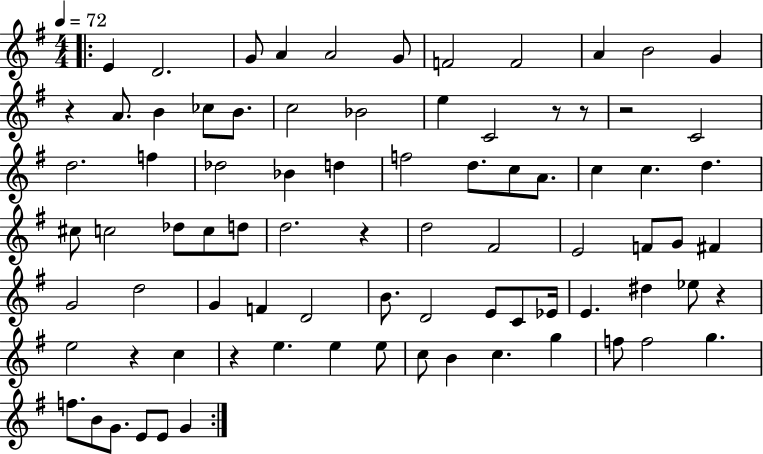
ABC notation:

X:1
T:
M:4/4
L:1/8
Q:1/4=72
K:G
|: E2 D6 | G A2 A4 G | =F4 =F4 | A2 B4 G2 |
z2 A3/2 B2 _c B3/2 | c4 _B4 | e2 C4 z z | z4 C4 |
d6 =f2 | _d4 _B2 =d2 | =f4 d3/2 c A3/2 | c2 c3 d3 |
^c =c4 _d =c =d | d6 z2 | d4 F4 | E4 =F G ^F2 |
G4 d4 | G2 =F2 D4 | B3/2 D4 E C _E/2 | E3 ^d2 _e z2 |
e4 z2 c2 | z2 e3 e2 e | c B2 c3 g2 | =f =f4 g3 |
=f3/2 B G3/2 E E G2 :|